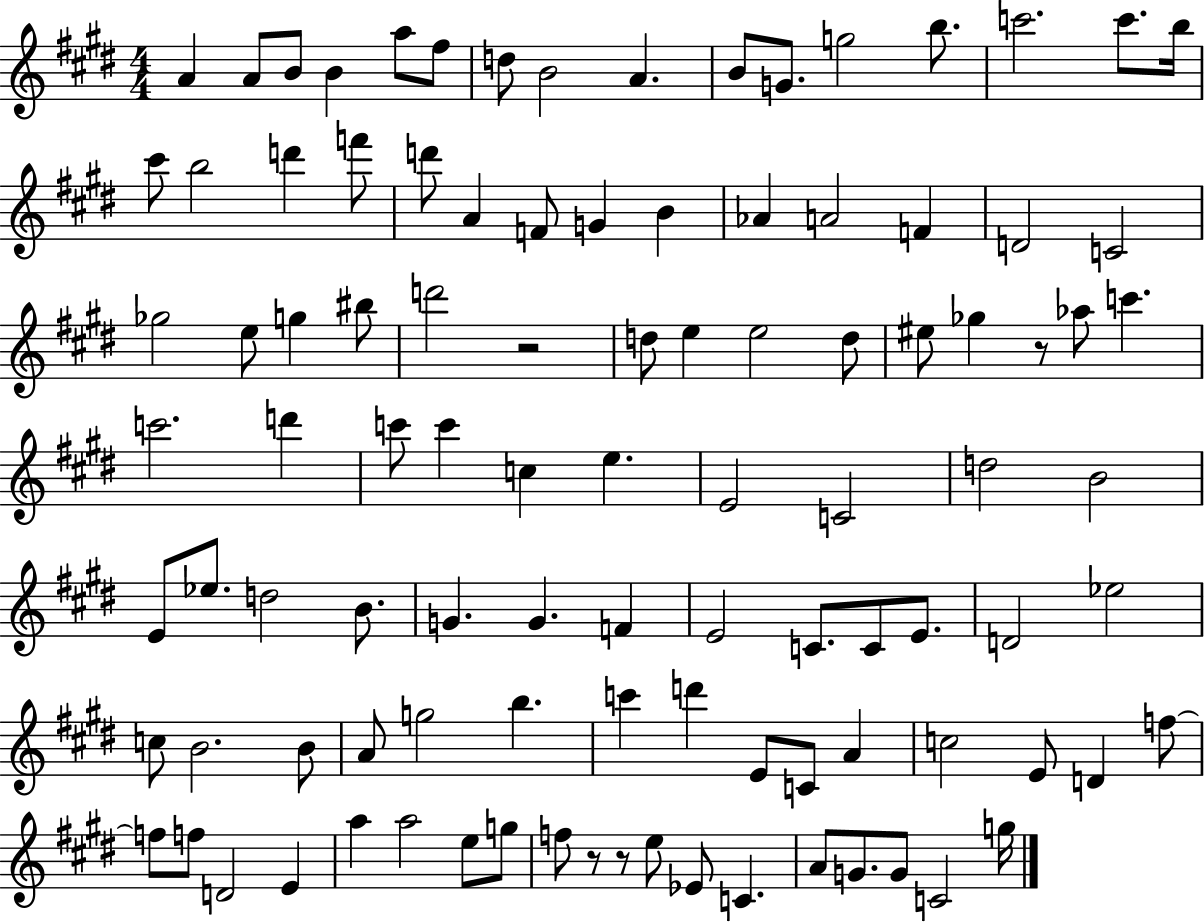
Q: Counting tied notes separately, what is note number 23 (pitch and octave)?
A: F4